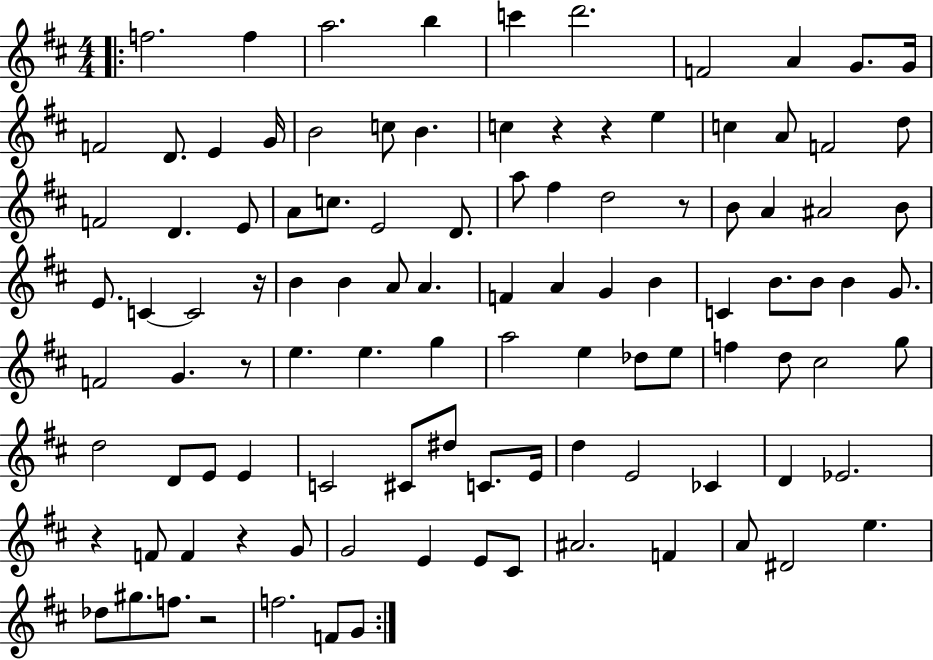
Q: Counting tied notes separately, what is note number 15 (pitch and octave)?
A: B4